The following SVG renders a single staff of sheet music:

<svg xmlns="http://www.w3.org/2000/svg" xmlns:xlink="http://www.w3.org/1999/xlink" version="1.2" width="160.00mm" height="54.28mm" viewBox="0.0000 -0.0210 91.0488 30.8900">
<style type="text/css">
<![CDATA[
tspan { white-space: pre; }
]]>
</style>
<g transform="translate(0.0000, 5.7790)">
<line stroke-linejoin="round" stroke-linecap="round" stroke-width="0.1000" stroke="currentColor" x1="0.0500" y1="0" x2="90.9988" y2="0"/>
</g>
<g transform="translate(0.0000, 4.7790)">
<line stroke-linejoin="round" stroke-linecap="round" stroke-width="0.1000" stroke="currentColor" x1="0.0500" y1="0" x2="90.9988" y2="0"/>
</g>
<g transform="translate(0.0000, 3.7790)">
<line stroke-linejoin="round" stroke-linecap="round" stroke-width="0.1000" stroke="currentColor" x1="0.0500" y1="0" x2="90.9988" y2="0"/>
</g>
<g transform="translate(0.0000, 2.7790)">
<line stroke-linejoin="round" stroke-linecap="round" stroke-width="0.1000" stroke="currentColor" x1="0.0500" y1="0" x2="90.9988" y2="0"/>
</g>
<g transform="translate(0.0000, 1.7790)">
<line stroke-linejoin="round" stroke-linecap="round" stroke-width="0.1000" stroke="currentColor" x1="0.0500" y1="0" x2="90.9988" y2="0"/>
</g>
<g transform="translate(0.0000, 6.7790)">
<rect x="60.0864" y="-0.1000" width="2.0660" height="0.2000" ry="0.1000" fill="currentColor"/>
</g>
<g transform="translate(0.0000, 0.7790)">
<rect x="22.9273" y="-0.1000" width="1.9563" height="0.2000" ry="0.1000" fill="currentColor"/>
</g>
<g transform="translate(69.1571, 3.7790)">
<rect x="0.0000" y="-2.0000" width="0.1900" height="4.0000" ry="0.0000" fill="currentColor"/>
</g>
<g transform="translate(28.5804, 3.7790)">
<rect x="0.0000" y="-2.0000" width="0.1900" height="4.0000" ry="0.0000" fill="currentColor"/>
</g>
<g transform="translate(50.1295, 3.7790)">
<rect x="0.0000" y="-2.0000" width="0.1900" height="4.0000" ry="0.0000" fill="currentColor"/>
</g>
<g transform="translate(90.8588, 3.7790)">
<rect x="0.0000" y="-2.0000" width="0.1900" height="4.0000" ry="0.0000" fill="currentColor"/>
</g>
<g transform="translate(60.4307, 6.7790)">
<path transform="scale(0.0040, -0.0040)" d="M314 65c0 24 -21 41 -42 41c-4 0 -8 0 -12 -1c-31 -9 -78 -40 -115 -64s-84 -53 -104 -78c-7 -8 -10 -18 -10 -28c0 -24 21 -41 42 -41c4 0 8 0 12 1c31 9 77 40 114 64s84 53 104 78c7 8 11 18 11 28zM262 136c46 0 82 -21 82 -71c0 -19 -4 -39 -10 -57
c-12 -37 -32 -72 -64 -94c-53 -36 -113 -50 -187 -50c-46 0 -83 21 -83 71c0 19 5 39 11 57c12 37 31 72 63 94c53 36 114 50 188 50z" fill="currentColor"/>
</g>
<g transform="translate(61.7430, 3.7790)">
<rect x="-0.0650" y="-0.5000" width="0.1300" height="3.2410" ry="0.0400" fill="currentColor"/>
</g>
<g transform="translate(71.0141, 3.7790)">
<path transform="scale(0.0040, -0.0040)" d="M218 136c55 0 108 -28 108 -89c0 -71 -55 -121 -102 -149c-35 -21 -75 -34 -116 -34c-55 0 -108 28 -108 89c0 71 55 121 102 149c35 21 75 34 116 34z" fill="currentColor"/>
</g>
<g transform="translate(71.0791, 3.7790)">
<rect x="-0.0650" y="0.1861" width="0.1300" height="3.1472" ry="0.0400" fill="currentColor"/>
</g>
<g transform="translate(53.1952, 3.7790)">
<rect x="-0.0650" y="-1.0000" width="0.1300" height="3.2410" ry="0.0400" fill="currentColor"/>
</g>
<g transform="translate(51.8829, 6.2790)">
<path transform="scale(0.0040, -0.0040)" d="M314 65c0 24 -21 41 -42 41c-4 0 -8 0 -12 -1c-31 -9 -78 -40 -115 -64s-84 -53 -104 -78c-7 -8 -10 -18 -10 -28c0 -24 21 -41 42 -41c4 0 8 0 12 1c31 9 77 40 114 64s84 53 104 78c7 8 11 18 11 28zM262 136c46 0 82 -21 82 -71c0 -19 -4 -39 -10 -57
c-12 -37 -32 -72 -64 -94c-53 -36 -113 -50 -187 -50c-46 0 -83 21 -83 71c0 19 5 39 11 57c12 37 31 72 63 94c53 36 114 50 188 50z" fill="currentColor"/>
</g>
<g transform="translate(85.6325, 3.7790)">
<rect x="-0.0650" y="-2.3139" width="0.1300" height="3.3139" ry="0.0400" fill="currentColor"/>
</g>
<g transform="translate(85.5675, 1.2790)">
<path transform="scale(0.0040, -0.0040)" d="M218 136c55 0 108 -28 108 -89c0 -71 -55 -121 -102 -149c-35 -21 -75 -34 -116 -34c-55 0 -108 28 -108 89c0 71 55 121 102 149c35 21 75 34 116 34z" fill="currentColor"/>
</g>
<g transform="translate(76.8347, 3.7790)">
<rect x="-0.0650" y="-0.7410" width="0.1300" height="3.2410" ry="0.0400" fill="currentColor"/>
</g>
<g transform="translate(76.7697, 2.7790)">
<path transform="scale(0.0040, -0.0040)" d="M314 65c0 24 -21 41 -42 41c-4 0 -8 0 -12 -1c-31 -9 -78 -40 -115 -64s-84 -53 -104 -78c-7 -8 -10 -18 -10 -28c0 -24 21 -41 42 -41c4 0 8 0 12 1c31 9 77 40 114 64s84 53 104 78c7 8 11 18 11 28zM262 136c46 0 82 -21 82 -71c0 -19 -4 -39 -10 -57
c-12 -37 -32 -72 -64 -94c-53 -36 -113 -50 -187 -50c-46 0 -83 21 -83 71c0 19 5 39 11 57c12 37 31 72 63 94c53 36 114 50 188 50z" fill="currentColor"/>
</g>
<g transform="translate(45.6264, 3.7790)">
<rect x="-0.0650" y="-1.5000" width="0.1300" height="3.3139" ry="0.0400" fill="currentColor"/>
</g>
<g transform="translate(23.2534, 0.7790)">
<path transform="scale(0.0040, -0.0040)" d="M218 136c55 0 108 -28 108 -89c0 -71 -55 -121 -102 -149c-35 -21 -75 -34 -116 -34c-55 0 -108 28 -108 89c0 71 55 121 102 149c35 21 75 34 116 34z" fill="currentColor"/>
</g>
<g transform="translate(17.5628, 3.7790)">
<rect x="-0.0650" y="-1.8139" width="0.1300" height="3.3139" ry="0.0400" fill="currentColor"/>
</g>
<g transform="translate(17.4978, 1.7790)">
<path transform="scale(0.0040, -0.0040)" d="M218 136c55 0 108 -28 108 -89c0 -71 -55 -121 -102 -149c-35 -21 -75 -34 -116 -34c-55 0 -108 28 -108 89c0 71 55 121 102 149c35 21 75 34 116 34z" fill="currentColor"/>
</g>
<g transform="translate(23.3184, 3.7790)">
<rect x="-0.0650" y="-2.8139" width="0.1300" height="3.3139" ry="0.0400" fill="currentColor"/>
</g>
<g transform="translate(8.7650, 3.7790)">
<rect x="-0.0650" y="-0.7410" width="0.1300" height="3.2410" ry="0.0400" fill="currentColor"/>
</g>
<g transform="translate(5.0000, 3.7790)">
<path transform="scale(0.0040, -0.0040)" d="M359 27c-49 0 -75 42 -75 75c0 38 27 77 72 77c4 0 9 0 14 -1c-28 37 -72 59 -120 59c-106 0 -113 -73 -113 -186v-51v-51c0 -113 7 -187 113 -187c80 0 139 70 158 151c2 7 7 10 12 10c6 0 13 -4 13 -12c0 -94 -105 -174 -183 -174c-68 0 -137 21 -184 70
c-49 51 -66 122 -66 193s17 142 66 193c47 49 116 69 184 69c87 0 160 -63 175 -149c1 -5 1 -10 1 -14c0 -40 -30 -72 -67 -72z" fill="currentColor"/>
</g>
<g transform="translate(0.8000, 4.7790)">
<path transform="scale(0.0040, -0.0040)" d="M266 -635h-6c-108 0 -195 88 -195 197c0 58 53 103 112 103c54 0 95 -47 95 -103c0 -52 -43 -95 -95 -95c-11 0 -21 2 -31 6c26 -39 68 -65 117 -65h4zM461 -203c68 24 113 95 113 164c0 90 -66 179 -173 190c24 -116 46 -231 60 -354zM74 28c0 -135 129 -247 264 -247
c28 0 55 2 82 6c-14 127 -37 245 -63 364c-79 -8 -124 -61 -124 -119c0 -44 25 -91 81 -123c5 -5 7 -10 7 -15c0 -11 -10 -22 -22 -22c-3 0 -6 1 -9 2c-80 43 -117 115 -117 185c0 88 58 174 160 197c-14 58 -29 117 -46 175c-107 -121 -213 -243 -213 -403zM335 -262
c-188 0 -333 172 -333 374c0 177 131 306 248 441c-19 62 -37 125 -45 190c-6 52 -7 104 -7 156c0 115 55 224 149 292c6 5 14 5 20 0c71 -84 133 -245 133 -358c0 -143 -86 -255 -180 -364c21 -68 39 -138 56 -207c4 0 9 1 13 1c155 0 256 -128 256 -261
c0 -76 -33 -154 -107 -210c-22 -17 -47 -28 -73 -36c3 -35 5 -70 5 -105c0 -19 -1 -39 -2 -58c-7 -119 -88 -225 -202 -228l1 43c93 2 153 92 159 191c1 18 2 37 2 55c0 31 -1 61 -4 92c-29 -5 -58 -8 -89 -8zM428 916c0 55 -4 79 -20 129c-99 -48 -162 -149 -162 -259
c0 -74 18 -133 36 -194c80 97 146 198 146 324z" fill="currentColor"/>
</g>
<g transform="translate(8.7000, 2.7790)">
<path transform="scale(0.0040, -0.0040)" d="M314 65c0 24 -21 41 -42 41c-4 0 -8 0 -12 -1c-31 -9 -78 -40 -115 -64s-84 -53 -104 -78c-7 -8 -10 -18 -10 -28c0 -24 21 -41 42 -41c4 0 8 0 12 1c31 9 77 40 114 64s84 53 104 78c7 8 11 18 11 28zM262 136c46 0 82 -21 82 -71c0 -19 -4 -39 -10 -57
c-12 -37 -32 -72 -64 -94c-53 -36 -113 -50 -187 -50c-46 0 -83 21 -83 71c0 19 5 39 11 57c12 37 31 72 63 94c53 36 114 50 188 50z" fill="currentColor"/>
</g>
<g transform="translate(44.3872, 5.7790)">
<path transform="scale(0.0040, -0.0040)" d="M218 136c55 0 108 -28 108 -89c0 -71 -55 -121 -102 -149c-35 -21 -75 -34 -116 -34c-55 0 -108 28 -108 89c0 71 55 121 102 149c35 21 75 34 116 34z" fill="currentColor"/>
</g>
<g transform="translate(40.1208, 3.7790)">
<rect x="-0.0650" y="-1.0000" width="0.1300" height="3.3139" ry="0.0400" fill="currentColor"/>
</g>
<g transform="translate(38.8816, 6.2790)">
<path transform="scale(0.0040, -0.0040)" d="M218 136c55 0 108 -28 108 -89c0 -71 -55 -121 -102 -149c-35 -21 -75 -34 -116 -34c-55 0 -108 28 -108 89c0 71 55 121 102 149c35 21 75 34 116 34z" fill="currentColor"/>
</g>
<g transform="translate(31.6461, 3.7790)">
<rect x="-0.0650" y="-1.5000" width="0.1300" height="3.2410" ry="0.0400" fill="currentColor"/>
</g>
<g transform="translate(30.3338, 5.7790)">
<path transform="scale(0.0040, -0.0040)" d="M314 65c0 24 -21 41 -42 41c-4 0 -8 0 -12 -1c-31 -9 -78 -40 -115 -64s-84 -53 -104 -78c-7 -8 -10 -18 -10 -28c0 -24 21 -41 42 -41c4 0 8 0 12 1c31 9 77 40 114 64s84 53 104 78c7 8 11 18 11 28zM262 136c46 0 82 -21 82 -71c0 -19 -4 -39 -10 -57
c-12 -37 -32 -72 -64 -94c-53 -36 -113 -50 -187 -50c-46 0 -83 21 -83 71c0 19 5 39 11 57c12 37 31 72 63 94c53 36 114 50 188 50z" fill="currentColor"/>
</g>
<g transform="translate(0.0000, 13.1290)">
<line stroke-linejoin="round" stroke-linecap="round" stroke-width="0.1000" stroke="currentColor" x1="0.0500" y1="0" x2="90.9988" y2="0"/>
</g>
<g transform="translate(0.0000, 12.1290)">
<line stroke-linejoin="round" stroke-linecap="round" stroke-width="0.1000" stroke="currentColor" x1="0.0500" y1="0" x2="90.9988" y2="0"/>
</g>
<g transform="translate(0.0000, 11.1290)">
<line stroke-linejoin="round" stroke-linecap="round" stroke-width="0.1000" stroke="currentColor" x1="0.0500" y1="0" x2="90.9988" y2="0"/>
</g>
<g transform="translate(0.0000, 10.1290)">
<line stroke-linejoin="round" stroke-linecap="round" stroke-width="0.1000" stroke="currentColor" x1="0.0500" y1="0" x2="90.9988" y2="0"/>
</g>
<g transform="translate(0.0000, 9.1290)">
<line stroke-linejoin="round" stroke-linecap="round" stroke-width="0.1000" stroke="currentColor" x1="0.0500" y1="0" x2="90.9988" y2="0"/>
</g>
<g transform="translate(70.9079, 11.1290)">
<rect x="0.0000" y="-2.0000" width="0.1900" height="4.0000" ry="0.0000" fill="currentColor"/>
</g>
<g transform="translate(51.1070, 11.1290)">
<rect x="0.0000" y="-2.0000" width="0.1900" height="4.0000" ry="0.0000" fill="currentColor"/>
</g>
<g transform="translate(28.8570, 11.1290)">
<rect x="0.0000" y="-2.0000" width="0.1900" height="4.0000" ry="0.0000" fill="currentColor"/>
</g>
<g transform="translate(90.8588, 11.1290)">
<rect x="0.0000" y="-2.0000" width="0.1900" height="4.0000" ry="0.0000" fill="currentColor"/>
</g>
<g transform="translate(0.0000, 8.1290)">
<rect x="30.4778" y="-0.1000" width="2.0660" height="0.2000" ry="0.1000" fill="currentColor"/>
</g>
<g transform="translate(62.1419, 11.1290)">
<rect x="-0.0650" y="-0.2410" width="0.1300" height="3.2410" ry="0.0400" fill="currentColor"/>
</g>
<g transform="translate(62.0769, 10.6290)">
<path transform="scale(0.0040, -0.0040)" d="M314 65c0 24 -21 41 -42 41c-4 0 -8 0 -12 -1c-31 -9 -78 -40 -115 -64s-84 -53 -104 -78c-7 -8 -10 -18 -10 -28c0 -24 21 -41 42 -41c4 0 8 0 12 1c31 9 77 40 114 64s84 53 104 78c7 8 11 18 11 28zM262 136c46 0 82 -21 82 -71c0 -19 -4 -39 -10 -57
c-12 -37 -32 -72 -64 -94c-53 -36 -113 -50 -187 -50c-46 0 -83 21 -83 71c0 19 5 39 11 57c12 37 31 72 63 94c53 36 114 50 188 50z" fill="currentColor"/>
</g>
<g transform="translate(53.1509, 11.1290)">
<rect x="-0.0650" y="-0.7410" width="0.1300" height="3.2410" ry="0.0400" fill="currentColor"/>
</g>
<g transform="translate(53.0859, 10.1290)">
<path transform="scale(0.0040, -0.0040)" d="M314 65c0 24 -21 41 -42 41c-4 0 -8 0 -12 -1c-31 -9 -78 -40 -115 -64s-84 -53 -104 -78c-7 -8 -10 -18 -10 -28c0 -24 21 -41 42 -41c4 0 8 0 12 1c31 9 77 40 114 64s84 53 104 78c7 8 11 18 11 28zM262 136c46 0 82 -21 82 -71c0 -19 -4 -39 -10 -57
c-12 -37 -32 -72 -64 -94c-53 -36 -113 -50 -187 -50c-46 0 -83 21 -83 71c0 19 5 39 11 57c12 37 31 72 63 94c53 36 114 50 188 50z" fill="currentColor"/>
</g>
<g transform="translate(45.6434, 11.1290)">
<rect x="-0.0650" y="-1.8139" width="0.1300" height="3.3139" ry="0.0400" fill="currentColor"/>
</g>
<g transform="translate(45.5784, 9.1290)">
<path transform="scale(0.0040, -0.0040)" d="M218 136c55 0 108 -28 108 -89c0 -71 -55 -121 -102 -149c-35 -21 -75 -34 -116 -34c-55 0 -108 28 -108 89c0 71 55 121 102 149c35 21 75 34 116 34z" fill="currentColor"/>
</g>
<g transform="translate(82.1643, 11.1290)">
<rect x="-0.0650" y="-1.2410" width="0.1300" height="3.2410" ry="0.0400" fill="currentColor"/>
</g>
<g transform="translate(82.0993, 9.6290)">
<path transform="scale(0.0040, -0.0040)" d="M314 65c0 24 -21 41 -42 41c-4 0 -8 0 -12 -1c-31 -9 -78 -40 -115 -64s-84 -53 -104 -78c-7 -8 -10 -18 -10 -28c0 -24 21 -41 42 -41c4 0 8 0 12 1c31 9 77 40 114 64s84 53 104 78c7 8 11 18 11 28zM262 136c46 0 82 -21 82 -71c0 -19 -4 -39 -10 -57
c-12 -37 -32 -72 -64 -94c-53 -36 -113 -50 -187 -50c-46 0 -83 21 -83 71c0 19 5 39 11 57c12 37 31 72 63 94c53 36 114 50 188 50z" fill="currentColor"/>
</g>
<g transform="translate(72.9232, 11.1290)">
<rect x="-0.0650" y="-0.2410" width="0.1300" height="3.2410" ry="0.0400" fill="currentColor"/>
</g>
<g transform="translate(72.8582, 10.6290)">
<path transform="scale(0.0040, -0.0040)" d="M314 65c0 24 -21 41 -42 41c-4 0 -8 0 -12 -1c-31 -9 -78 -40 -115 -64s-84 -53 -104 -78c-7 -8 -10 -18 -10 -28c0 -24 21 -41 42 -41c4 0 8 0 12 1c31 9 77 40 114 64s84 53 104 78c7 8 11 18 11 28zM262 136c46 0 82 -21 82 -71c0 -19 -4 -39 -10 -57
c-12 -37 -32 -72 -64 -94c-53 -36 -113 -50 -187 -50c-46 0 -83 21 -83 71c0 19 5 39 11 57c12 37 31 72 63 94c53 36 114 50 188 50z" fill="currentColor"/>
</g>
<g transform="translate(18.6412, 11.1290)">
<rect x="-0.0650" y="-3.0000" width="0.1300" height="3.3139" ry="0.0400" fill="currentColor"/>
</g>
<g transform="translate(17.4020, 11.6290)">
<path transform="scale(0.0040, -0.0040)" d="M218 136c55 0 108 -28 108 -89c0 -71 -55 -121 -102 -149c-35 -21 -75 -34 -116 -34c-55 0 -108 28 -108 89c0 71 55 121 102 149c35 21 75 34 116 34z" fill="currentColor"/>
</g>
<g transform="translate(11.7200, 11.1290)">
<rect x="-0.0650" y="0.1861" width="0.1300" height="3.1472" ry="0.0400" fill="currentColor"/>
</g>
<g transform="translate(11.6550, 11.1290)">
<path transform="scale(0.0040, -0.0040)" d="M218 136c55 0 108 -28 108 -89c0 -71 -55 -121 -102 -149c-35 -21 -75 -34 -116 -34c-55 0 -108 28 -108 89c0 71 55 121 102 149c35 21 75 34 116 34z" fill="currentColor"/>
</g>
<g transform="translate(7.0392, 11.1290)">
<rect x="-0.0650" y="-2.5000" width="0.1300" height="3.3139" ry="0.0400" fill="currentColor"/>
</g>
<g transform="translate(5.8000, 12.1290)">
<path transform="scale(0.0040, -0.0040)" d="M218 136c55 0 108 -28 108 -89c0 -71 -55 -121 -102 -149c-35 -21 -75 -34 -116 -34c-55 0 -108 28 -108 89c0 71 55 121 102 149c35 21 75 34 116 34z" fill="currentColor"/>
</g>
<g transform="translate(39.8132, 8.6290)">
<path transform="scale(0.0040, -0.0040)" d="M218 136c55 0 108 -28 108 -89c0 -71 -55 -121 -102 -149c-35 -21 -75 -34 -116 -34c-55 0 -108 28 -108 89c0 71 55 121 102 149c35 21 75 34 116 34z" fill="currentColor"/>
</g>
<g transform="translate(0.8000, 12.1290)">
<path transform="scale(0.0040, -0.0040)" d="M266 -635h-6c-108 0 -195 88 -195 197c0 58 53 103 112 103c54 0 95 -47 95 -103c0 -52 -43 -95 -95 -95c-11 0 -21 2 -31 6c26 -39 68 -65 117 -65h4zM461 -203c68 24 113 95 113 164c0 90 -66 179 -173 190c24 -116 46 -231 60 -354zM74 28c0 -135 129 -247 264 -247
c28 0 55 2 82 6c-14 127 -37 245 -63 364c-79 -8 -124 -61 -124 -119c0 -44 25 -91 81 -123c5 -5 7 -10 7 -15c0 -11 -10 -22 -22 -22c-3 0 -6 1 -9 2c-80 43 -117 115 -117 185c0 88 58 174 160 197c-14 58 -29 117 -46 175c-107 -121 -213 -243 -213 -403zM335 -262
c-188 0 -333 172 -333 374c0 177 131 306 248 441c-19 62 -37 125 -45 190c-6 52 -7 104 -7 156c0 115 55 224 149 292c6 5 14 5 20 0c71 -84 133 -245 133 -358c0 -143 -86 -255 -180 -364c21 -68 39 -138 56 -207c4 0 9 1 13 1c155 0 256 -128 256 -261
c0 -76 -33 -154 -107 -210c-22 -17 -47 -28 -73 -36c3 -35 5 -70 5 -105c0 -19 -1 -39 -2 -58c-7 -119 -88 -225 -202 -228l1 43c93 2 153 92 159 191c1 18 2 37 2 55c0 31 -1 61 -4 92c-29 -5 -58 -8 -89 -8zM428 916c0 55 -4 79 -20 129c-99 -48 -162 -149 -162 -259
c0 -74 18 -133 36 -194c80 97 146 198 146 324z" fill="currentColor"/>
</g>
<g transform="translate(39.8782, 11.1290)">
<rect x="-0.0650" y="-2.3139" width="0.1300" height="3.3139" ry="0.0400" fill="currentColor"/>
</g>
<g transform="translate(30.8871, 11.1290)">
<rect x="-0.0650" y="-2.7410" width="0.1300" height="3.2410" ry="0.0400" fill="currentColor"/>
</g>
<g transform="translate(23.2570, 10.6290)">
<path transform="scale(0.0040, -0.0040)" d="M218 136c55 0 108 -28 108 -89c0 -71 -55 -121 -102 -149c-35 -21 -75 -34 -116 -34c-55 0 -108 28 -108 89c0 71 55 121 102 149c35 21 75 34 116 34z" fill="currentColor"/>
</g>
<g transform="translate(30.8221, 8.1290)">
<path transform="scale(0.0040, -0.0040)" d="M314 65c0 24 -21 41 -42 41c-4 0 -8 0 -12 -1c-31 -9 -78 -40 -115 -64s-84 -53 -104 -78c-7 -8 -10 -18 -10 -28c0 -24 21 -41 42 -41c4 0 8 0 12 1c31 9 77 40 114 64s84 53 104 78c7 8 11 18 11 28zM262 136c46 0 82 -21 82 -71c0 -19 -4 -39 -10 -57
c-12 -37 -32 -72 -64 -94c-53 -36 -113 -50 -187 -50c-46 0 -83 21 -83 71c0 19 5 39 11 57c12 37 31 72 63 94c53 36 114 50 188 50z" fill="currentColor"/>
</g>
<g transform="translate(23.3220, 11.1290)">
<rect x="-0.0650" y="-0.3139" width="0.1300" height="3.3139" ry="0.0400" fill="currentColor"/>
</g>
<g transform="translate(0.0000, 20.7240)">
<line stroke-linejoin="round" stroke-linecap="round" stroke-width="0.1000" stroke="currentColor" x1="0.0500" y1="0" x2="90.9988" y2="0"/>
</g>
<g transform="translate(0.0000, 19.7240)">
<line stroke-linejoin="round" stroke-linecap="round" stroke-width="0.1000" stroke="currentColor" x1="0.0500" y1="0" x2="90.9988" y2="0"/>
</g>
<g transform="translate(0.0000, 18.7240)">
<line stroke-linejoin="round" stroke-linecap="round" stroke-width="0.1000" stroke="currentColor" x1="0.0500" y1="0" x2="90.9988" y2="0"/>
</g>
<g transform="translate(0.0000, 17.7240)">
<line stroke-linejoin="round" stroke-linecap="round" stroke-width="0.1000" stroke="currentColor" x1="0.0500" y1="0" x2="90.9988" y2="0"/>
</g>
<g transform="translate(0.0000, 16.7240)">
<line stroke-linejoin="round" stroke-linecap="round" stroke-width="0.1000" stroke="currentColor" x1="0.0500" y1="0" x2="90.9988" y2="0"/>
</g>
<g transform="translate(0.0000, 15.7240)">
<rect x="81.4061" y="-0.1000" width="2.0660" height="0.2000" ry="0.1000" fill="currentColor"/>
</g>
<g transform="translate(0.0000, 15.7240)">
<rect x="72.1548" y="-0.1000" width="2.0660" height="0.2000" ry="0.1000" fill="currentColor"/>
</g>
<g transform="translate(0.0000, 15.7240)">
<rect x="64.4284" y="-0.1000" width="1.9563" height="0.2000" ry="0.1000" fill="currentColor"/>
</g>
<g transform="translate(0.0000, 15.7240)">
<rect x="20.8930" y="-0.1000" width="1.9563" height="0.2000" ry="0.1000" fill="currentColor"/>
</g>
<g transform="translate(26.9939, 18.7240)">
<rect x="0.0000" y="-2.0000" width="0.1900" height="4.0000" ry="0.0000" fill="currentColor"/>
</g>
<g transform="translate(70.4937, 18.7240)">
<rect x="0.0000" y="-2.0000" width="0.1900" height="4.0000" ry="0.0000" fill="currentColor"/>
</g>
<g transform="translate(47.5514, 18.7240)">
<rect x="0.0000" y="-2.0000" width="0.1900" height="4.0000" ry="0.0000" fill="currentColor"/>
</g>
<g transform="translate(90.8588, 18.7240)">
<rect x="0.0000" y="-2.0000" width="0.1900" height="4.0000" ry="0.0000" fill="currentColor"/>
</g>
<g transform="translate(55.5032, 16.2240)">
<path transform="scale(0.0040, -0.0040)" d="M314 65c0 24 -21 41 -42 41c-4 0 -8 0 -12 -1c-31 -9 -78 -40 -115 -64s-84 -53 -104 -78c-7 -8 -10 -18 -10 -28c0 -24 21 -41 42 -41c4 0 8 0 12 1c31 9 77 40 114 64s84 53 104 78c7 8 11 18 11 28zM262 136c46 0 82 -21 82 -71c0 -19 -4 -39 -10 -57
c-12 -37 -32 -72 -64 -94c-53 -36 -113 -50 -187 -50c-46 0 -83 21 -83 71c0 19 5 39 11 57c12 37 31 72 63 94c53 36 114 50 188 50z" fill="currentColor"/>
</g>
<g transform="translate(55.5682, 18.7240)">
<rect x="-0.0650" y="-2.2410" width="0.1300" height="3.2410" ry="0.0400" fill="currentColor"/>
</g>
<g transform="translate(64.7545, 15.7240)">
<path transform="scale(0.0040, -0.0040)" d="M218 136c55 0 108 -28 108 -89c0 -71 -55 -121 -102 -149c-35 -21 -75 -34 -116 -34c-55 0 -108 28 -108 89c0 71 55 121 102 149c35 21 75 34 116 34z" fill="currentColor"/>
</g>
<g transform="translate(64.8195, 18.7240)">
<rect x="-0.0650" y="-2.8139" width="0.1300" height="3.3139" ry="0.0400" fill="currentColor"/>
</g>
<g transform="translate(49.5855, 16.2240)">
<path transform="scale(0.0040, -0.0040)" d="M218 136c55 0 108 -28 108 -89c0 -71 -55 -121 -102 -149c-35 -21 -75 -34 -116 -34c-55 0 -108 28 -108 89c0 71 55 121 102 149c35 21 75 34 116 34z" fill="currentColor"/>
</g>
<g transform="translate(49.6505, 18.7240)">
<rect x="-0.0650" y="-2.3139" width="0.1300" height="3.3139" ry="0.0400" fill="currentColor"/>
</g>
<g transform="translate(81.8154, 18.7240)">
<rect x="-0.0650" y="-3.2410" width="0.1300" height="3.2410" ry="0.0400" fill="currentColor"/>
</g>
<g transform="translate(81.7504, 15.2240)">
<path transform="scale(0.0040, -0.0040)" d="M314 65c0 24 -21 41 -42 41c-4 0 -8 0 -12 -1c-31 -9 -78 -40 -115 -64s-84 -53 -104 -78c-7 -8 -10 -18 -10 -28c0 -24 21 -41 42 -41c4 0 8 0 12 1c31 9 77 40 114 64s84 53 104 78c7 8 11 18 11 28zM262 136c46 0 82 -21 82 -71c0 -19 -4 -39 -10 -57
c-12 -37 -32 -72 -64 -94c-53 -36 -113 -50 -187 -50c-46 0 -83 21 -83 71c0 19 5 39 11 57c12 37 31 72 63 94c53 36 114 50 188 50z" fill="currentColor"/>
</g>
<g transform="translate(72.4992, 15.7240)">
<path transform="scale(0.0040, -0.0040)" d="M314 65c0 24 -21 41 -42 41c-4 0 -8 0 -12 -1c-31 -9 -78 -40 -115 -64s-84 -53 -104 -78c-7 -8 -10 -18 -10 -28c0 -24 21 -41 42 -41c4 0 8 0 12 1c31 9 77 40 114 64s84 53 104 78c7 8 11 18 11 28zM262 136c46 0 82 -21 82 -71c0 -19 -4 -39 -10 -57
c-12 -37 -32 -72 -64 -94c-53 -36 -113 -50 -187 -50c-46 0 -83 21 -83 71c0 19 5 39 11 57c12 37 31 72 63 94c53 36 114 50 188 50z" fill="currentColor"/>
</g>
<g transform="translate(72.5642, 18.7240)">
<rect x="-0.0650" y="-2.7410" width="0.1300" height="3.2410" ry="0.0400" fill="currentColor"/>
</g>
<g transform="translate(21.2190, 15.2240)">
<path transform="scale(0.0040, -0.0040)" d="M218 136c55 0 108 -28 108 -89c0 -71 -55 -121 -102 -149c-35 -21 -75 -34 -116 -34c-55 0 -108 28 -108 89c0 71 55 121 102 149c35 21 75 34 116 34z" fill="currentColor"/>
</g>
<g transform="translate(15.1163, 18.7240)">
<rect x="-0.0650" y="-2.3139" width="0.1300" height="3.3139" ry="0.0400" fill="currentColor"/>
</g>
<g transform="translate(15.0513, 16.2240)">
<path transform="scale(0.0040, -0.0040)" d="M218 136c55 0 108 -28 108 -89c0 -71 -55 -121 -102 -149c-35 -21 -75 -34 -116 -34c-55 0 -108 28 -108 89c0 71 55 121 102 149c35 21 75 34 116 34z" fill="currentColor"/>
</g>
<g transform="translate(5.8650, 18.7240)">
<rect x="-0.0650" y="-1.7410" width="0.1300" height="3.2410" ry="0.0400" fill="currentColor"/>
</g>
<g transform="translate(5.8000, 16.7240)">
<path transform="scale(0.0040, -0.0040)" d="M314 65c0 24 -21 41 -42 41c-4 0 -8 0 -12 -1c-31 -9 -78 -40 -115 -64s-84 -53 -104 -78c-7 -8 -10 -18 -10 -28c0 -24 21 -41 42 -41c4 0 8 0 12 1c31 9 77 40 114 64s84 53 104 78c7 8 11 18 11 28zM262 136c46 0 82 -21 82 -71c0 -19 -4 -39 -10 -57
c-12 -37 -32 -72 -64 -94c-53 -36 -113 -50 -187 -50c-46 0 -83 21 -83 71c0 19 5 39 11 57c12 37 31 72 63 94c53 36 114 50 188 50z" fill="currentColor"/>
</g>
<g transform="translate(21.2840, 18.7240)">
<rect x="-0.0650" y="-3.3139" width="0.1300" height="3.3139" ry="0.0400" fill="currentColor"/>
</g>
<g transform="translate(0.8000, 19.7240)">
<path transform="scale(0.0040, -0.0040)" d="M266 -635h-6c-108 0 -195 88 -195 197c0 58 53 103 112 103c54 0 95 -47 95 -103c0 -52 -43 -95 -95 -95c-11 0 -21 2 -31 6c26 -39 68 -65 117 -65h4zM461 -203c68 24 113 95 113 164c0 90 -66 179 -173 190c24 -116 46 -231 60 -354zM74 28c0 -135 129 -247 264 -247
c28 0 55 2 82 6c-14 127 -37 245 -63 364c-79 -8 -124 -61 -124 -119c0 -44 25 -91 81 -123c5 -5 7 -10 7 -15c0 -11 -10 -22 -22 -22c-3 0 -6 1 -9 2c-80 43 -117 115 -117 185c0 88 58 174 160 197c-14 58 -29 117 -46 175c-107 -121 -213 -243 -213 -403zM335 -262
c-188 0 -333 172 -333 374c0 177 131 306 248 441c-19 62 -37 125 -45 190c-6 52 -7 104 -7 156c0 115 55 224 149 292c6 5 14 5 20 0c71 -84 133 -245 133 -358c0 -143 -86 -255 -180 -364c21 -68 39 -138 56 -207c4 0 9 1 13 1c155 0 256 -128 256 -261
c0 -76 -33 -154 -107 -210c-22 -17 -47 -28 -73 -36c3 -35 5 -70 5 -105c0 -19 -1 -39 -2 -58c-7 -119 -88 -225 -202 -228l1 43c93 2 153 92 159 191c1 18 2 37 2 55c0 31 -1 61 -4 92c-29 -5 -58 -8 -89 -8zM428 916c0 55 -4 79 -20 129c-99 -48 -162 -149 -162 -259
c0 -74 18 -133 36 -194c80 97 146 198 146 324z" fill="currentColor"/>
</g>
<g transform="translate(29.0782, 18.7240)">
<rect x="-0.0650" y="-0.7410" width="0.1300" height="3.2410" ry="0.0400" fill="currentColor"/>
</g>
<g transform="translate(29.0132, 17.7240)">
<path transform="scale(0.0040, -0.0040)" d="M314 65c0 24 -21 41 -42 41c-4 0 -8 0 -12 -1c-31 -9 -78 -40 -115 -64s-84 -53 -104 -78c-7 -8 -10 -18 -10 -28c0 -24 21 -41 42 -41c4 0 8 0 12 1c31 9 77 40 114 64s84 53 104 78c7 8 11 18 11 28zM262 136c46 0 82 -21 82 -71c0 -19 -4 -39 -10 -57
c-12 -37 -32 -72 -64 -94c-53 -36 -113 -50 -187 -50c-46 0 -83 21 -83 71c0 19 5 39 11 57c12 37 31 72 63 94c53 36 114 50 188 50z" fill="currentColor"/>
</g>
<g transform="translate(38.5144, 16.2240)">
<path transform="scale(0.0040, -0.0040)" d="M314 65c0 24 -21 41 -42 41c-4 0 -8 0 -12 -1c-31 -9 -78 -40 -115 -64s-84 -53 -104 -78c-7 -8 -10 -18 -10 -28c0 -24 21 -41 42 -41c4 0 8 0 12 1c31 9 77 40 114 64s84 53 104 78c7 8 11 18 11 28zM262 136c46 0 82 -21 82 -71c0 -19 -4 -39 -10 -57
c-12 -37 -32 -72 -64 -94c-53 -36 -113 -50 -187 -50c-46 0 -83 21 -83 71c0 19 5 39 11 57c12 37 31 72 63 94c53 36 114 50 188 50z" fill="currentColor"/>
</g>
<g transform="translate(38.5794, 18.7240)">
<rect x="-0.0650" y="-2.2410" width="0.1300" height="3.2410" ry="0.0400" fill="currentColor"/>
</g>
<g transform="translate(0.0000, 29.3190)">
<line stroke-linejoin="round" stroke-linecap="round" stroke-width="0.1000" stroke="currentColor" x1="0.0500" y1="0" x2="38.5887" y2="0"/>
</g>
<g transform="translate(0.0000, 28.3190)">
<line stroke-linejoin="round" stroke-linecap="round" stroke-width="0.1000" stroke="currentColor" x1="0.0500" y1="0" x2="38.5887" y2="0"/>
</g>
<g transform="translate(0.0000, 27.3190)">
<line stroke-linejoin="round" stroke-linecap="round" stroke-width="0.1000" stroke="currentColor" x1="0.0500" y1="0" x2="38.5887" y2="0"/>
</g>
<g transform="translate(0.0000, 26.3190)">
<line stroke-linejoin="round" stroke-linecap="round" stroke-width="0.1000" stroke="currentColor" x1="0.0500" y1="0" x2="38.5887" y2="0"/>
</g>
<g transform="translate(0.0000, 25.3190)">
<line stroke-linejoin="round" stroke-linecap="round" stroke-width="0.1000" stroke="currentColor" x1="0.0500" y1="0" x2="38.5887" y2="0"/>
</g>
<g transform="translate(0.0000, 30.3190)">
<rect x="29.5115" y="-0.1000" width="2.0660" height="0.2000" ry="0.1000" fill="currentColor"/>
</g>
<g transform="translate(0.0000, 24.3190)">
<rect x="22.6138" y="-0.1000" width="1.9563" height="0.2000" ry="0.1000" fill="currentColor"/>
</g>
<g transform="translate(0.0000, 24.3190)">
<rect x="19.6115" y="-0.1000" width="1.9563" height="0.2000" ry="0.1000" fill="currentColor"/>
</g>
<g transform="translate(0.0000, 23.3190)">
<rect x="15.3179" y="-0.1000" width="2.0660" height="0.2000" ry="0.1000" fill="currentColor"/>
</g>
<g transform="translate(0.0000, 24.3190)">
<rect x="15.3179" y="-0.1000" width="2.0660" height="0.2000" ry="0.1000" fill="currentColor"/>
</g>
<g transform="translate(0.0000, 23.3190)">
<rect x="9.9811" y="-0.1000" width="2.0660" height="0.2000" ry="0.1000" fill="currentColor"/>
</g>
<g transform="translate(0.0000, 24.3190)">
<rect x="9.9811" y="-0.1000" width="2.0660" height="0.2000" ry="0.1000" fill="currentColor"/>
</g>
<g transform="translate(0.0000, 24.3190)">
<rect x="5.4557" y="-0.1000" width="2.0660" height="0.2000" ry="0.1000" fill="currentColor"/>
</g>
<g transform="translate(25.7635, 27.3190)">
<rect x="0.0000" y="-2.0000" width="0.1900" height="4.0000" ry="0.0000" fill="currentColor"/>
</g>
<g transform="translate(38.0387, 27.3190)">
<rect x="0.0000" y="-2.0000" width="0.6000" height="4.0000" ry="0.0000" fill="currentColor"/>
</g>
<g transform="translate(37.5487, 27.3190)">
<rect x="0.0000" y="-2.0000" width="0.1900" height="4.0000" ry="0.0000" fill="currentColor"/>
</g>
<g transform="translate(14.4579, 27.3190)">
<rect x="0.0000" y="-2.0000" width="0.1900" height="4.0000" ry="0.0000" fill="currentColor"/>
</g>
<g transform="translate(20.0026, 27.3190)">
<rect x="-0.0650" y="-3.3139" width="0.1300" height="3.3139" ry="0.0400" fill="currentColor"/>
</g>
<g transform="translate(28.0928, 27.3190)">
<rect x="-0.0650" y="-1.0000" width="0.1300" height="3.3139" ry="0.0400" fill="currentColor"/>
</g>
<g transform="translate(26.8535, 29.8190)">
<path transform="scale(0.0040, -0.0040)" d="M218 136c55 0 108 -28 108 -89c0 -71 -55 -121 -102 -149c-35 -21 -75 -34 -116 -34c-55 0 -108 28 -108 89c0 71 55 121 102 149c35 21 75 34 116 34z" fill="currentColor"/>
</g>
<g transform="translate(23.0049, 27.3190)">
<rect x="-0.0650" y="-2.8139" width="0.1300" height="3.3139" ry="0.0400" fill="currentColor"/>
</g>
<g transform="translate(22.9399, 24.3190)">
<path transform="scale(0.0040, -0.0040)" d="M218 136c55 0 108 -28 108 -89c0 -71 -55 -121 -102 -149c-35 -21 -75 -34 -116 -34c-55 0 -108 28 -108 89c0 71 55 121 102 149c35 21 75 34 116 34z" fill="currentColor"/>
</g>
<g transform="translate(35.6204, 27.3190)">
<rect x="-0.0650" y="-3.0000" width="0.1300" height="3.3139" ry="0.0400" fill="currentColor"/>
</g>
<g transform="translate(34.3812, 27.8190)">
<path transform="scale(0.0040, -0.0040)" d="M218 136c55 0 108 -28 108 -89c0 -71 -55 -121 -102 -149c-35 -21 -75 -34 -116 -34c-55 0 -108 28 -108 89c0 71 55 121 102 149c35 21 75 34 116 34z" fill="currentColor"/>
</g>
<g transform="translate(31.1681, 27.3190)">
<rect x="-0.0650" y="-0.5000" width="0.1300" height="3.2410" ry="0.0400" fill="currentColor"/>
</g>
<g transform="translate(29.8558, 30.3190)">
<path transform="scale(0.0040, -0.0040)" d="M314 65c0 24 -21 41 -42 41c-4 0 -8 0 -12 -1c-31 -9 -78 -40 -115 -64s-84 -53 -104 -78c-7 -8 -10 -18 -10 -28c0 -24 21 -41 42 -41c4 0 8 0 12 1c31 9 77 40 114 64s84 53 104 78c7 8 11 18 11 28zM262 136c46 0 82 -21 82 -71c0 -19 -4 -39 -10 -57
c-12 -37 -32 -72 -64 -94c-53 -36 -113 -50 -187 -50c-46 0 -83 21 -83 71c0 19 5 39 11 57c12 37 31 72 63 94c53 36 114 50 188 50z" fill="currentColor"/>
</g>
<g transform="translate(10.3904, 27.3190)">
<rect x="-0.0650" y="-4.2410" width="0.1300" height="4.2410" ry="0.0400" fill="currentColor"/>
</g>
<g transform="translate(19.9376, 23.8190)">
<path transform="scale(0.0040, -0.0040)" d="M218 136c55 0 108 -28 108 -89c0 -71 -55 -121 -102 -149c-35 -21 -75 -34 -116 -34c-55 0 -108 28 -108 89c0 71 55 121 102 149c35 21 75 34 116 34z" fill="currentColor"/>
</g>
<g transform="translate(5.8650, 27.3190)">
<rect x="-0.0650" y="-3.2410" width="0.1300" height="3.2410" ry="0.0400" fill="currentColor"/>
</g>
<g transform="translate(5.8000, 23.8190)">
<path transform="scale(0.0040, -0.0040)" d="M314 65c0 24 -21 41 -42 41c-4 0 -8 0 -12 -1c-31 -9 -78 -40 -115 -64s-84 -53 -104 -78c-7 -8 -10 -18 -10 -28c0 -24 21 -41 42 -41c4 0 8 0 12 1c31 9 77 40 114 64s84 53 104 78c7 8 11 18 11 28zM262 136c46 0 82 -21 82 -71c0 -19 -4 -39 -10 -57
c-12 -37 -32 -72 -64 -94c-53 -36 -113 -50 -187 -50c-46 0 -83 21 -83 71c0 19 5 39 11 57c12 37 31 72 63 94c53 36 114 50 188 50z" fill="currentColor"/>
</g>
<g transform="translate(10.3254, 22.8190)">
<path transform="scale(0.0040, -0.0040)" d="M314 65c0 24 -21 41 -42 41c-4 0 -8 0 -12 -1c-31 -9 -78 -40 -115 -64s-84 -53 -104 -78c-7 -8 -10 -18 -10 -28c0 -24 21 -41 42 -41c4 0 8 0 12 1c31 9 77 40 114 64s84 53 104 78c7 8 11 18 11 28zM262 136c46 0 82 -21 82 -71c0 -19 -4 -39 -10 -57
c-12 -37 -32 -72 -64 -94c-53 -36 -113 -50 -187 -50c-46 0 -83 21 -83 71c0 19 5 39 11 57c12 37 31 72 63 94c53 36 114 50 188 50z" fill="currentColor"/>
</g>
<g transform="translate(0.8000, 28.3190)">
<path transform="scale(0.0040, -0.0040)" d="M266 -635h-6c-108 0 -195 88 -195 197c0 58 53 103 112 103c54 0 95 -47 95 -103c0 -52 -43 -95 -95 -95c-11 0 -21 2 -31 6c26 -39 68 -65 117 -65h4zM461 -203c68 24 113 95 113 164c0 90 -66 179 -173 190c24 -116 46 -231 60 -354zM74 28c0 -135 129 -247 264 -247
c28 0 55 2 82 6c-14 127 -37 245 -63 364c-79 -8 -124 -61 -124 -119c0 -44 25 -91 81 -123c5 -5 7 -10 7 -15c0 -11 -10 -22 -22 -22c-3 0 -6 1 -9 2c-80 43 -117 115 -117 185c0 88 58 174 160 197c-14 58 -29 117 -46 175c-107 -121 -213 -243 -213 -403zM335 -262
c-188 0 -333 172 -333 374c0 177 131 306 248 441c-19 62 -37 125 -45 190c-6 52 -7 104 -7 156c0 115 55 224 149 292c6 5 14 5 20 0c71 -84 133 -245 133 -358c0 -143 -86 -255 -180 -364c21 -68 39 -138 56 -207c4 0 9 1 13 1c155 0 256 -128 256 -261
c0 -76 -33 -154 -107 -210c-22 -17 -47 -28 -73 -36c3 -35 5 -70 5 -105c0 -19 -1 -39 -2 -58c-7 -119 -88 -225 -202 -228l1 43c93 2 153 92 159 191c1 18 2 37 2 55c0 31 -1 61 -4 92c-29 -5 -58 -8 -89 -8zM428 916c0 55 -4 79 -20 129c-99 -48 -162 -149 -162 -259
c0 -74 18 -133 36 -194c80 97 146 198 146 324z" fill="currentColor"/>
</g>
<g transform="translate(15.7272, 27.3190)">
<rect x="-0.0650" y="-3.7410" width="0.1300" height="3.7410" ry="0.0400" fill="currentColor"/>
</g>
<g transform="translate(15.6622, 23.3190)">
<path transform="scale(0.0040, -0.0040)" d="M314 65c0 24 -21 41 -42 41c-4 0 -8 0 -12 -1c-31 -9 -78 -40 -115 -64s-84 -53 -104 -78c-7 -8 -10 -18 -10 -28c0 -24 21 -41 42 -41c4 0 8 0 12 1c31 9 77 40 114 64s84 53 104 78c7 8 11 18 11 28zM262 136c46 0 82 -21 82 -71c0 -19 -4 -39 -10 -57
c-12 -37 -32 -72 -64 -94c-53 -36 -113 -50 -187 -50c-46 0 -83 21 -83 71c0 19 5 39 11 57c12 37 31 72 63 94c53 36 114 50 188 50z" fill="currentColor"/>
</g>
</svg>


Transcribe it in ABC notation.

X:1
T:
M:C
L:1/8
K:C
d4 f2 a2 | E4 D2 E2 | D4 C4 | B2 d4 g2 |
G2 B2 A2 c2 | a4 g2 f2 | d4 c4 | c4 e4 |
f4 g2 b2 | d4 g4 | g2 g4 a2 | a4 b4 |
b4 d'4 | c'4 b2 a2 | D2 C4 A2 |]